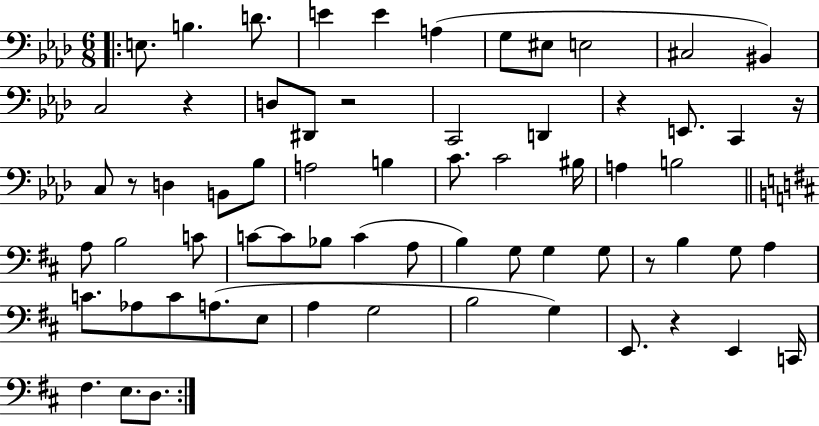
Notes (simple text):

E3/e. B3/q. D4/e. E4/q E4/q A3/q G3/e E#3/e E3/h C#3/h B#2/q C3/h R/q D3/e D#2/e R/h C2/h D2/q R/q E2/e. C2/q R/s C3/e R/e D3/q B2/e Bb3/e A3/h B3/q C4/e. C4/h B#3/s A3/q B3/h A3/e B3/h C4/e C4/e C4/e Bb3/e C4/q A3/e B3/q G3/e G3/q G3/e R/e B3/q G3/e A3/q C4/e. Ab3/e C4/e A3/e. E3/e A3/q G3/h B3/h G3/q E2/e. R/q E2/q C2/s F#3/q. E3/e. D3/e.